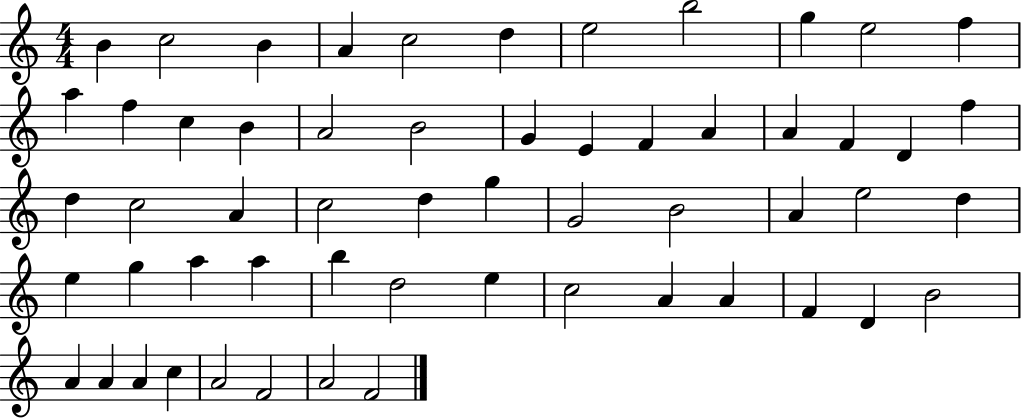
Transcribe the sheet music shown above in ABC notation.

X:1
T:
M:4/4
L:1/8
K:C
B2 c4 B2 | A2 c4 d2 | e4 b4 | g2 e4 f2 |
a2 f2 c2 B2 | A4 B4 | G2 E2 F2 A2 | A2 F2 D2 f2 |
d2 c4 A2 | c4 d2 g2 | G4 B4 | A2 e4 d2 |
e2 g2 a2 a2 | b2 d4 e2 | c4 A2 A2 | F2 D2 B4 |
A2 A2 A2 c2 | A4 F4 | A4 F4 |]